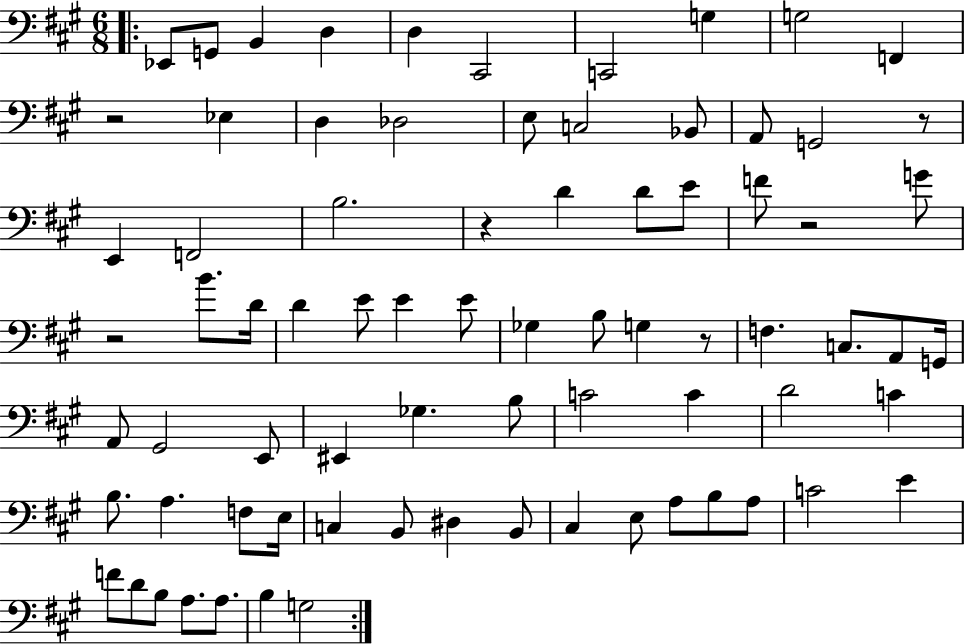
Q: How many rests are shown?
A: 6